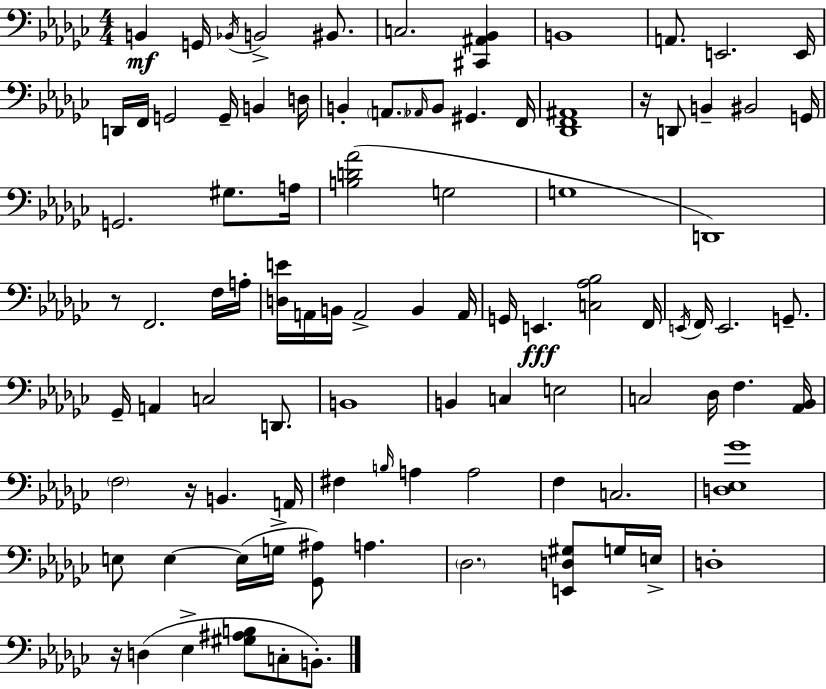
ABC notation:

X:1
T:
M:4/4
L:1/8
K:Ebm clef=bass
!mf!=B,,2 =G,,/2 {/_B,,/2} !accent!=B,,4 ^B,,3/2 | =C,6 [^C,,^A,,B,,]2 | =B,,8 | =A,,3/2 =E,,6 =E,,/2 |
=D,,/2 F,,/2 =G,,4 !tenuto!=G,,/2 =B,,2 =D,/2 | .=B,,2 =A,,3/2 {_A,,/2} =B,, ^G,,3 F,,/2 | [D,,F,,^A,,]8 | z/2 =D,, !tenuto!=B,,2 ^B,,4 =G,,/2 |
=G,,6 ^G,3/2 =A,/2 | ([=B,=DA]4 =G,4 | =G,8 | =D,,8) |
z F,,6 F,/2 .=A,/2 | [=D,=E]/2 =A,,/2 =B,,/2 !accent!=A,,4 =B,,2 =A,,/2 | =G,,/2 !fff!=E,,3 [=C,A,B,]4 F,,/2 | {/=E,,/2} F,,/2 =E,,6 !tenuto!=G,,3/2 |
!tenuto!G,,/2 =A,,2 =C,4 =D,,3/2 | =B,,8 | =B,,2 =C,2 =E,4 | =C,4 D,/2 F,3 [A,,B,,]/2 |
F,4 z/2 =B,,3 =A,,/2 | ^F,2 {=B,/2} =A,2 =A,4 | F,2 =C,6 | [=D,E,G]8 |
=E, =E,2- (=E,/2 !accent!=G,/2 [_G,,^A,]) =A,3 | D,6 [=E,,=D,^G,] =G,/2 !accent!=E,/2 | .=D,8 | z/2 (=D,2 !accent!E,2 [^G,^A,=B,] .=C, .=B,,3/2) |]